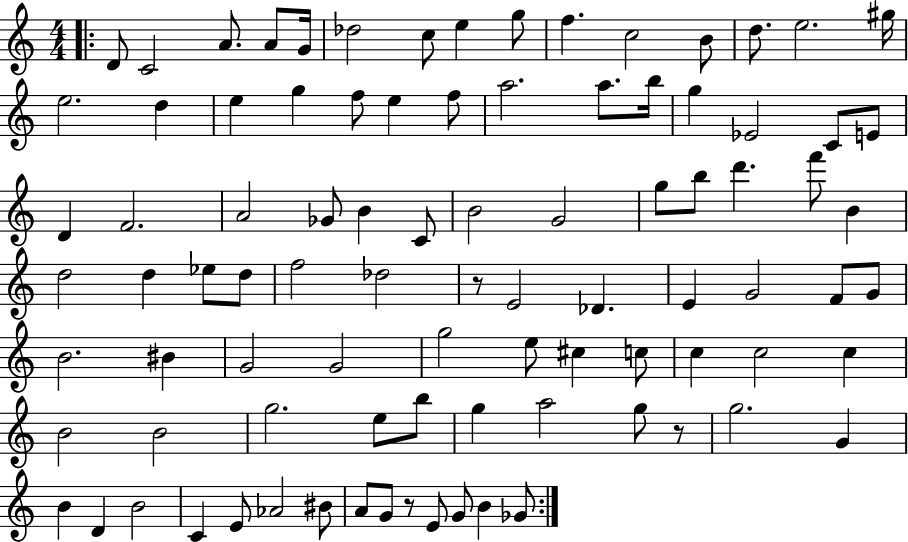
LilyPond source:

{
  \clef treble
  \numericTimeSignature
  \time 4/4
  \key c \major
  \repeat volta 2 { \bar ".|:" d'8 c'2 a'8. a'8 g'16 | des''2 c''8 e''4 g''8 | f''4. c''2 b'8 | d''8. e''2. gis''16 | \break e''2. d''4 | e''4 g''4 f''8 e''4 f''8 | a''2. a''8. b''16 | g''4 ees'2 c'8 e'8 | \break d'4 f'2. | a'2 ges'8 b'4 c'8 | b'2 g'2 | g''8 b''8 d'''4. f'''8 b'4 | \break d''2 d''4 ees''8 d''8 | f''2 des''2 | r8 e'2 des'4. | e'4 g'2 f'8 g'8 | \break b'2. bis'4 | g'2 g'2 | g''2 e''8 cis''4 c''8 | c''4 c''2 c''4 | \break b'2 b'2 | g''2. e''8 b''8 | g''4 a''2 g''8 r8 | g''2. g'4 | \break b'4 d'4 b'2 | c'4 e'8 aes'2 bis'8 | a'8 g'8 r8 e'8 g'8 b'4 ges'8 | }
}